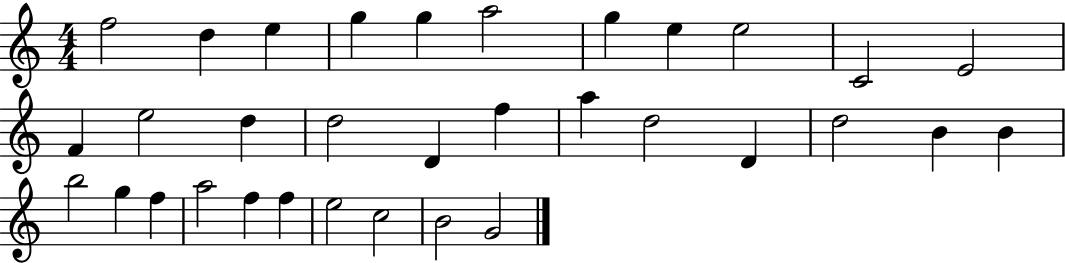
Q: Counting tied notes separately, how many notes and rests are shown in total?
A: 33